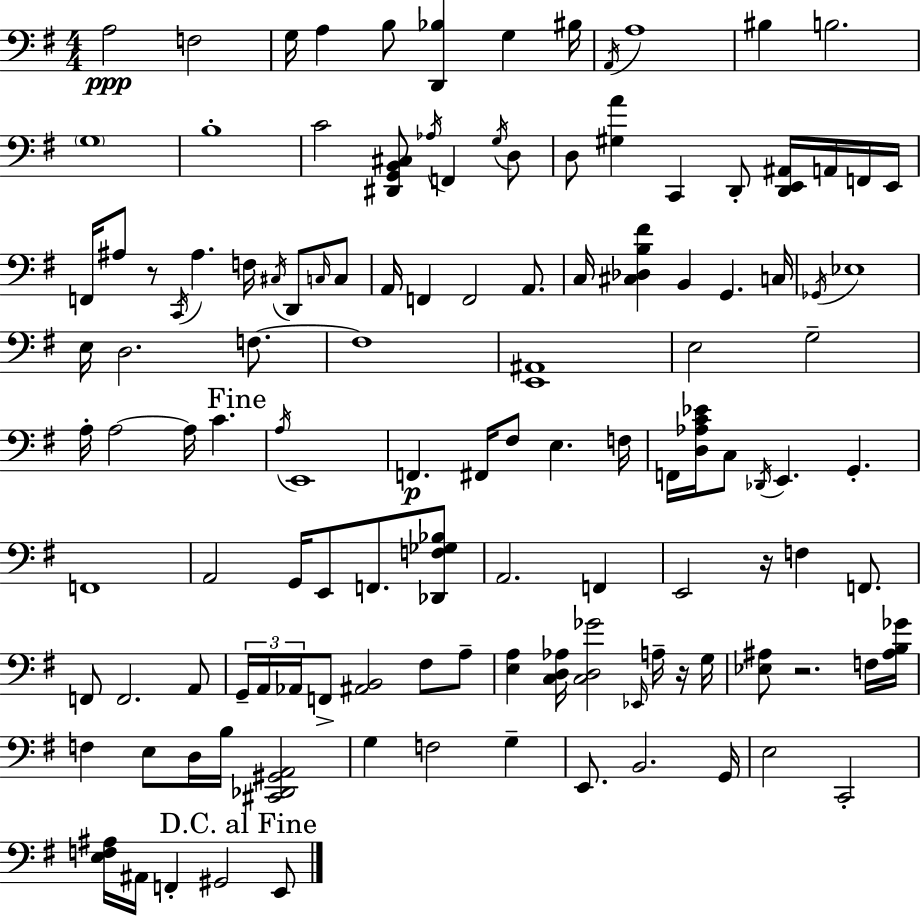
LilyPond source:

{
  \clef bass
  \numericTimeSignature
  \time 4/4
  \key g \major
  a2\ppp f2 | g16 a4 b8 <d, bes>4 g4 bis16 | \acciaccatura { a,16 } a1 | bis4 b2. | \break \parenthesize g1 | b1-. | c'2 <dis, g, b, cis>8 \acciaccatura { aes16 } f,4 \acciaccatura { g16 } d8 | d8 <gis a'>4 c,4 d,8-. <d, e, ais,>16 a,16 f,16 e,16 | \break f,16 ais8 r8 \acciaccatura { c,16 } ais4. f16 \acciaccatura { cis16 } d,8 \grace { c16 } c8 | a,16 f,4 f,2 a,8. | c16 <cis des b fis'>4 b,4 g,4. c16 | \acciaccatura { ges,16 } ees1 | \break e16 d2. f8.~ | f1 | <e, ais,>1 | e2 g2-- | \break a16-. a2~ a16 c'4. | \once \override Score.RehearsalMark.break-visibility = #begin-of-line-invisible \once \override Score.RehearsalMark.self-alignment-X = #RIGHT \mark "Fine" \acciaccatura { a16 } e,1 | f,4.\p fis,16 fis8 e4. f16 | f,16 <d aes c' ees'>16 c8 \acciaccatura { des,16 } e,4. g,4.-. | \break f,1 | a,2 g,16 e,8 f,8. <des, f ges bes>8 | a,2. f,4 | e,2 r16 f4 f,8. | \break f,8 f,2. a,8 | \tuplet 3/2 { g,16-- a,16 aes,16 } f,8-> <ais, b,>2 fis8 a8-- | <e a>4 <c d aes>16 <c d ges'>2 \grace { ees,16 } a16-- r16 g16 | <ees ais>8 r2. f16 <ais b ges'>16 | \break f4 e8 d16 b16 <cis, des, gis, a,>2 | g4 f2 g4-- | e,8. b,2. g,16 | e2 c,2-. | \break <e f ais>16 ais,16 f,4-. gis,2 e,8 | \once \override Score.RehearsalMark.break-visibility = #begin-of-line-invisible \once \override Score.RehearsalMark.self-alignment-X = #RIGHT \mark "D.C. al Fine" \bar "|."
}